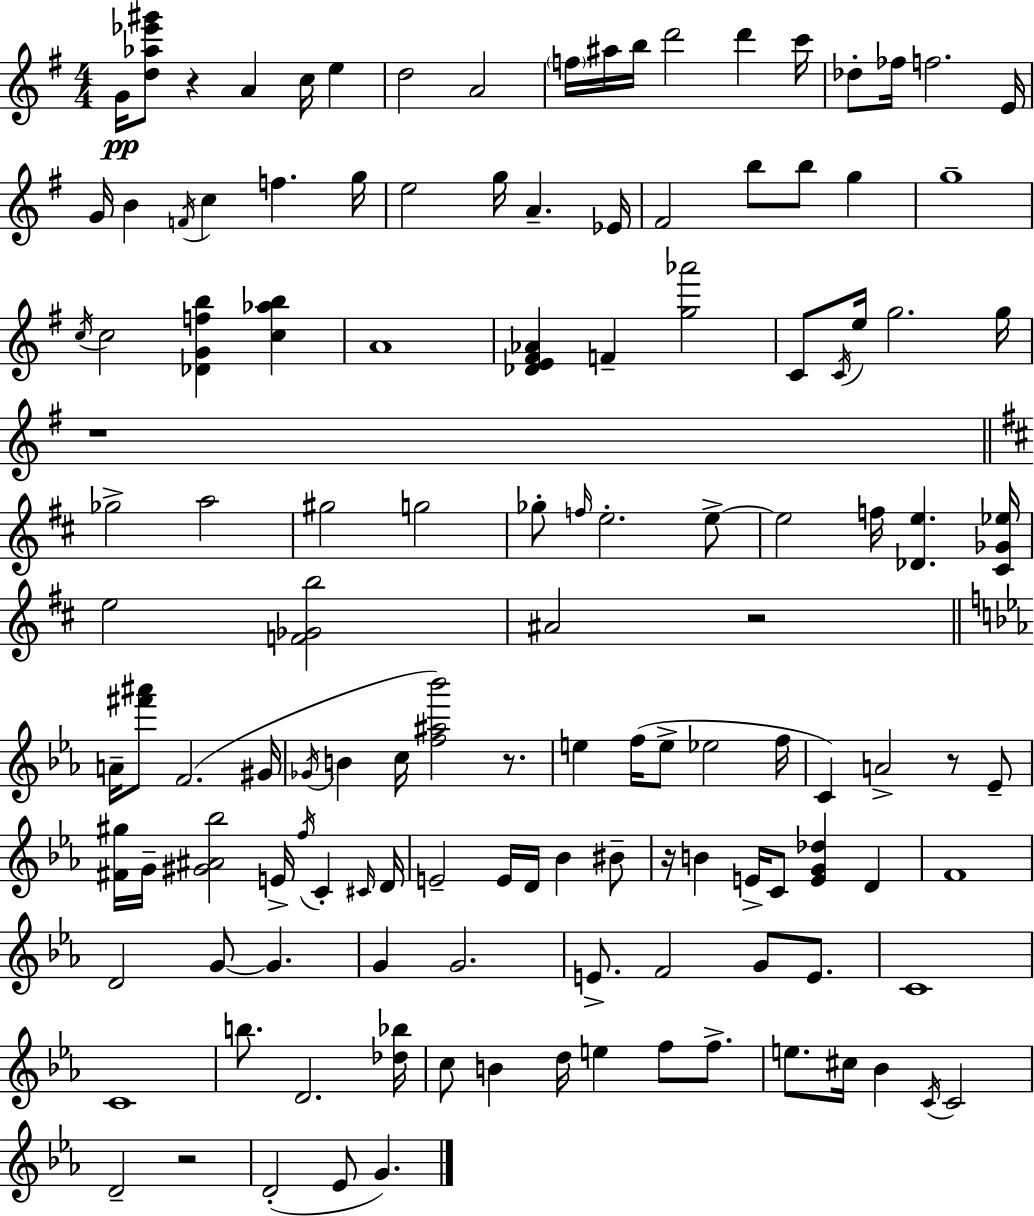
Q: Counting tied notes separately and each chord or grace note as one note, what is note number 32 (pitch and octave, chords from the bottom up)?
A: G5